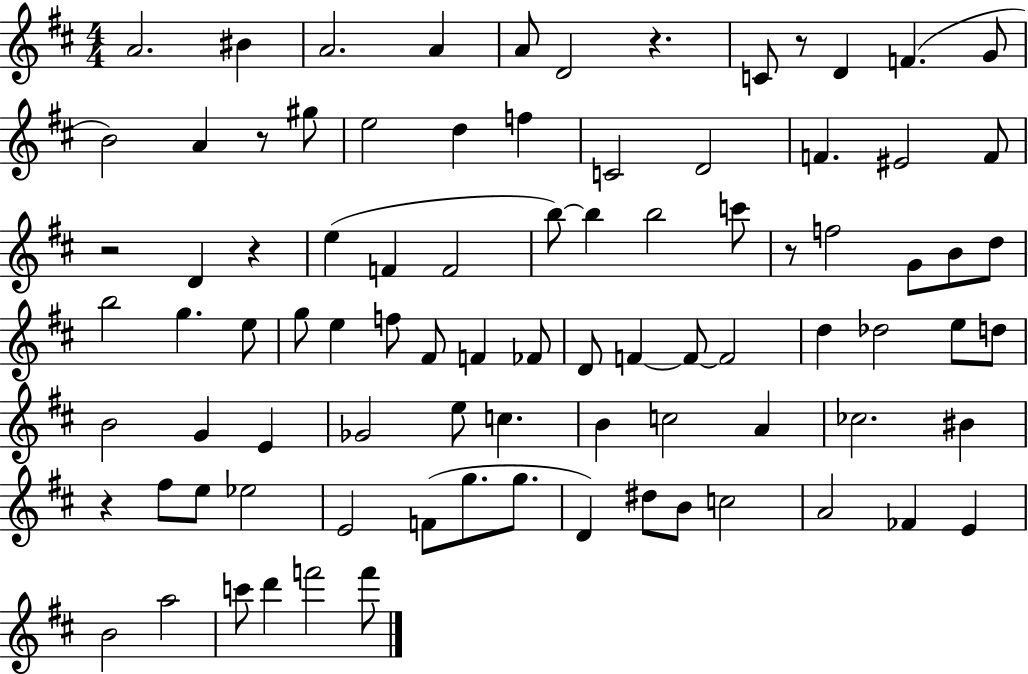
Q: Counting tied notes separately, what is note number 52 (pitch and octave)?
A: G4